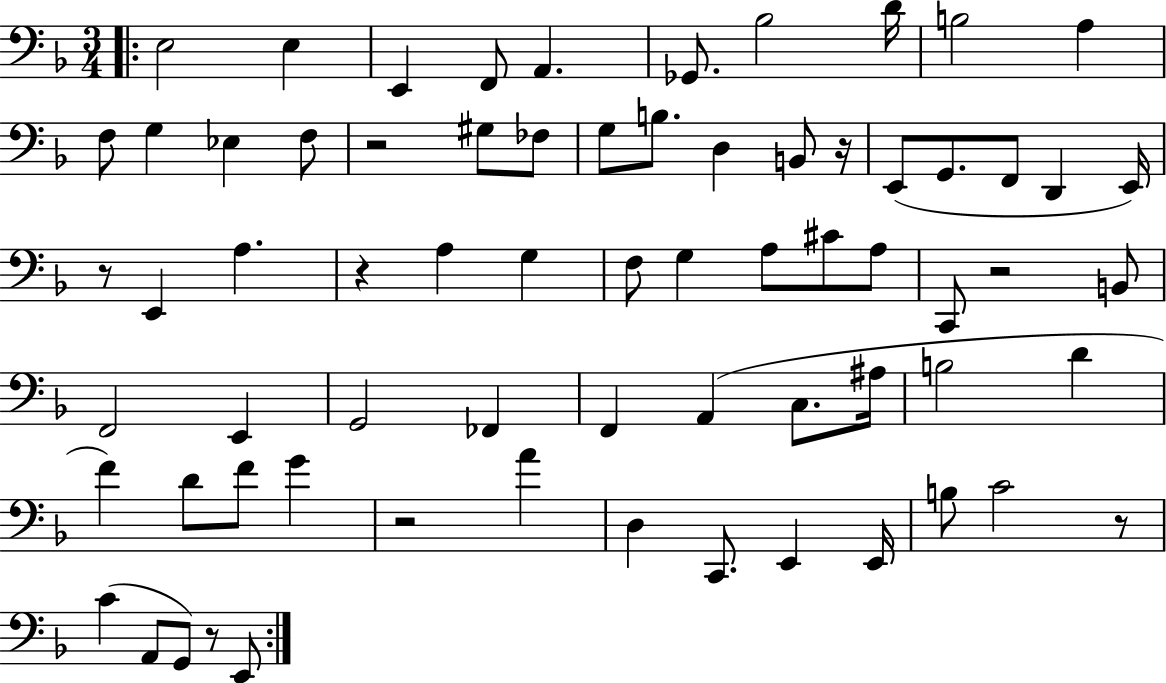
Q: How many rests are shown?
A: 8